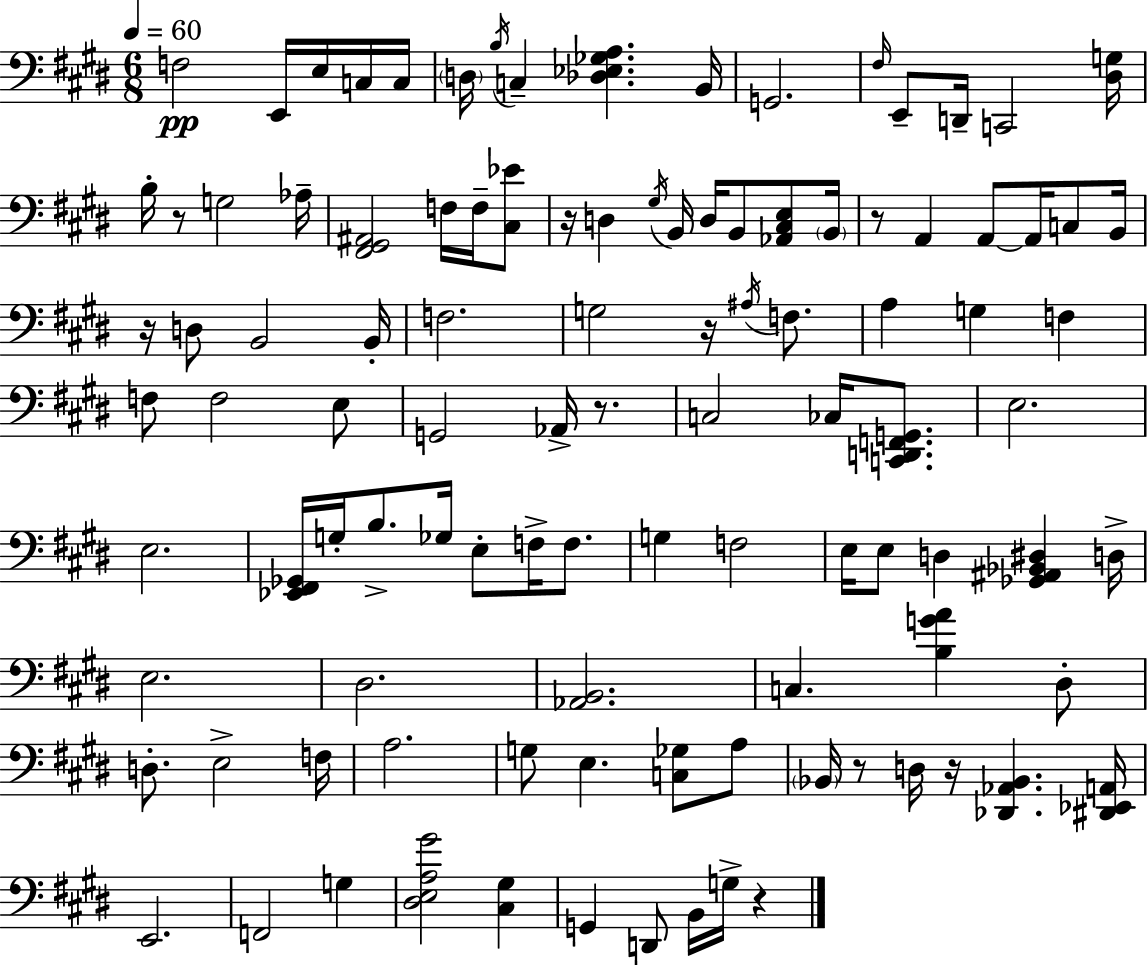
X:1
T:
M:6/8
L:1/8
Q:1/4=60
K:E clef=bass
!pp!=F,4 E,,/2 E,/2 =C,/2 =C,/2 | =D,/2 {/B,/2} !tenuto!=C,2 [_D,_E,_G,A,]3 B,,/2 | =G,,6 | {F,/2} !tenuto!E,, !tenuto!=D,,/2 =C,,4 [^D,=G,]/2 |
.B,/2 z =G,4 !tenuto!_A,/2 | [F,,G,,^A,,]4 =F,/2 !tenuto!=F,/2 [C,_E] | z/2 =D,2 {/G,/2} B,,/2 =D,/2 B,, [_A,,C,E,] B,,/2 | z A,,2 A,,- A,,/2 =C, B,,/2 |
z/2 =D, B,,4 .B,,/2 | =F,6 | =G,4 z/2 {/^A,/2} =F,3/2 | A,2 =G,2 =F,2 |
=F, =F,4 E, | =G,,4 !accent!_A,,/2 z3/2 | =C,4 _C,/2 [=C,,=D,,=F,,=G,,]3/2 | E,6 |
E,6 | [_E,,F,,_G,,]/2 .=G,/2 !accent!B,3/2 _G,/2 .=E, !accent!=F,/2 =F,3/2 | =G,2 =F,4 | E,/2 E, =D,2 [_G,,^A,,_B,,^D,]2 !accent!=D,/2 |
E,6 | D,6 | [_A,,B,,]6 | =C,3 [B,=GA]2 .D, |
.=D,3/2 !accent!E,4 =F,/2 | A,6 | =G, E,3 [=C,_G,] A, | _B,,/2 z =D,/2 z/2 [_D,,_A,,_B,,]3 [^D,,_E,,=A,,]/2 |
E,,6 | =F,,4 =G,2 | [D,E,A,G]4 [C,G,]2 | =G,,2 =D,, B,,/2 !accent!=G,/2 z2 |]